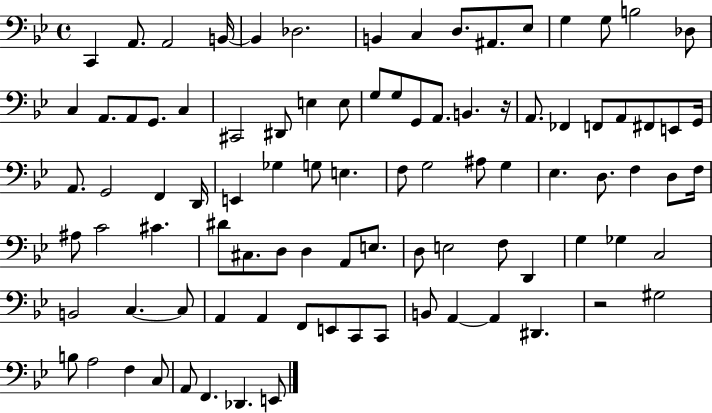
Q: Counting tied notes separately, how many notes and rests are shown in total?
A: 93